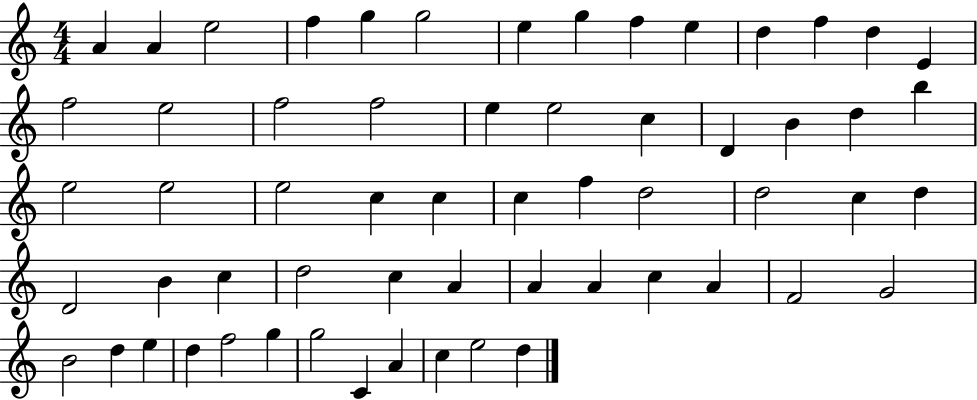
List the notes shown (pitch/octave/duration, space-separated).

A4/q A4/q E5/h F5/q G5/q G5/h E5/q G5/q F5/q E5/q D5/q F5/q D5/q E4/q F5/h E5/h F5/h F5/h E5/q E5/h C5/q D4/q B4/q D5/q B5/q E5/h E5/h E5/h C5/q C5/q C5/q F5/q D5/h D5/h C5/q D5/q D4/h B4/q C5/q D5/h C5/q A4/q A4/q A4/q C5/q A4/q F4/h G4/h B4/h D5/q E5/q D5/q F5/h G5/q G5/h C4/q A4/q C5/q E5/h D5/q